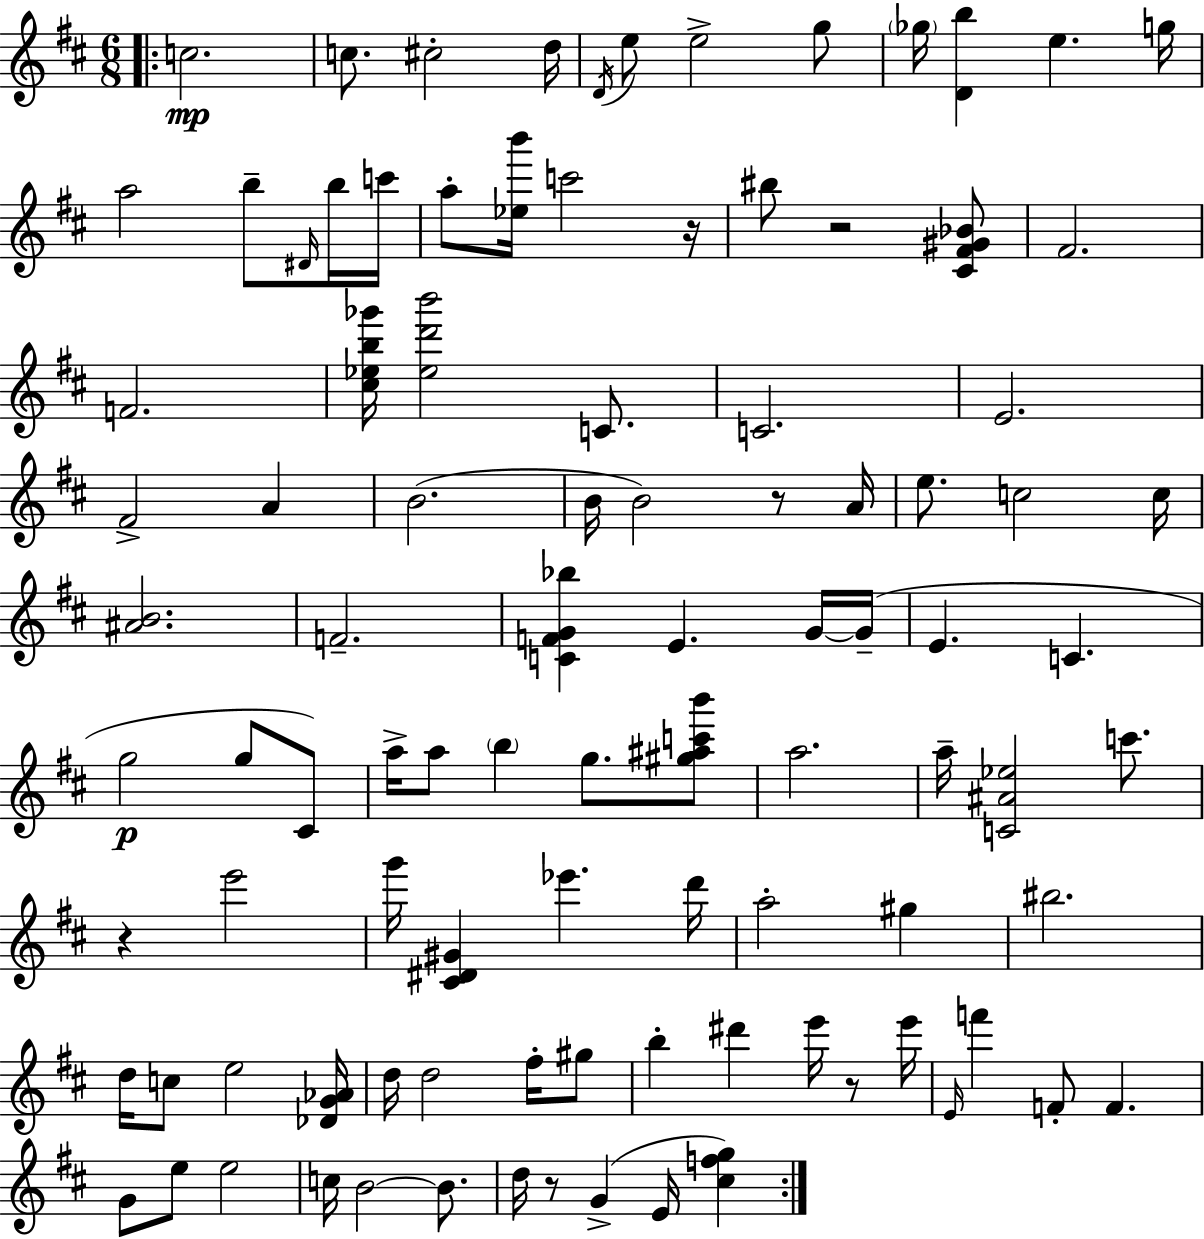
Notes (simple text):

C5/h. C5/e. C#5/h D5/s {D4/s} E5/e E5/h G5/e Gb5/s [D4,B5]/q E5/q. G5/s A5/h B5/e {D#4/s} B5/s C6/s A5/e [Eb5,B6]/s C6/h R/s B#5/e R/h [C#4,F#4,G#4,Bb4]/e F#4/h. F4/h. [C#5,Eb5,B5,Gb6]/s [Eb5,D6,B6]/h C4/e. C4/h. E4/h. F#4/h A4/q B4/h. B4/s B4/h R/e A4/s E5/e. C5/h C5/s [A#4,B4]/h. F4/h. [C4,F4,G4,Bb5]/q E4/q. G4/s G4/s E4/q. C4/q. G5/h G5/e C#4/e A5/s A5/e B5/q G5/e. [G#5,A#5,C6,B6]/e A5/h. A5/s [C4,A#4,Eb5]/h C6/e. R/q E6/h G6/s [C#4,D#4,G#4]/q Eb6/q. D6/s A5/h G#5/q B#5/h. D5/s C5/e E5/h [Db4,G4,Ab4]/s D5/s D5/h F#5/s G#5/e B5/q D#6/q E6/s R/e E6/s {E4/s} F6/q F4/e F4/q. G4/e E5/e E5/h C5/s B4/h B4/e. D5/s R/e G4/q E4/s [C#5,F5,G5]/q